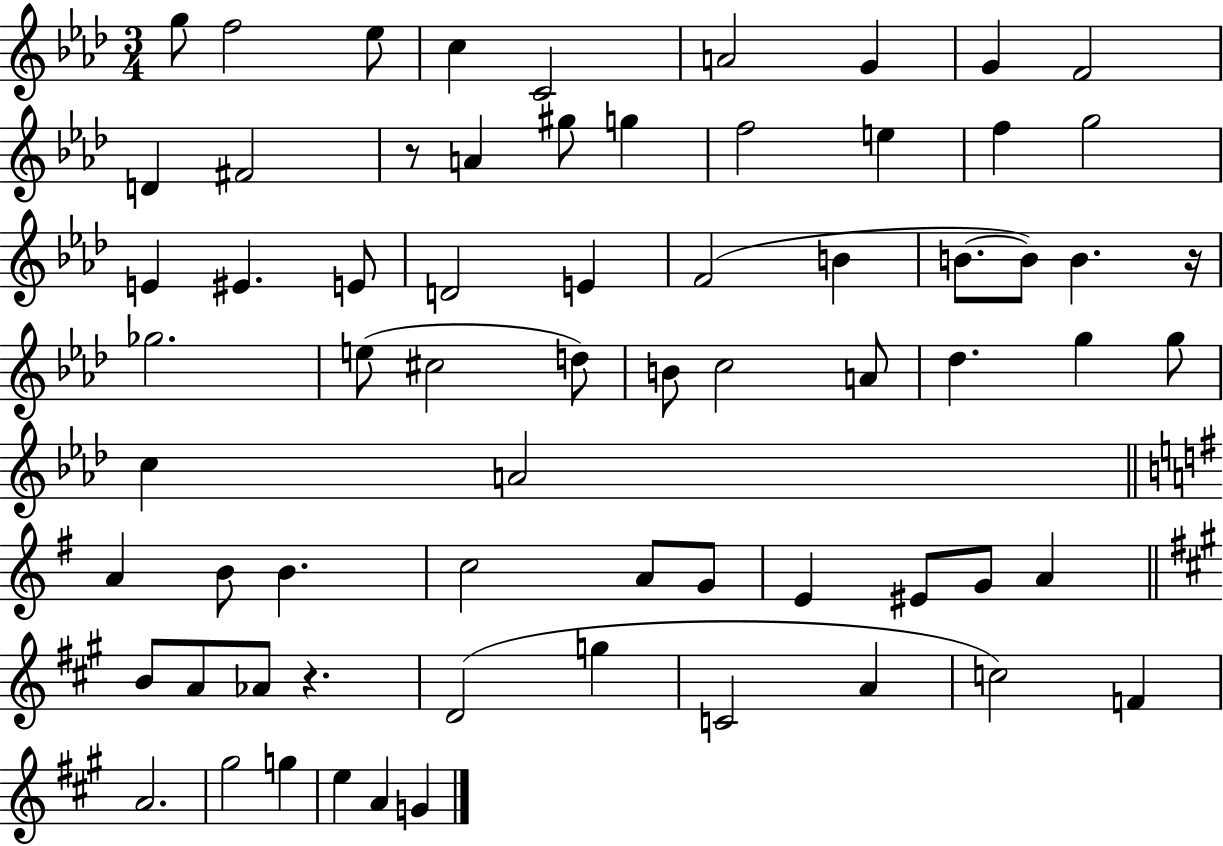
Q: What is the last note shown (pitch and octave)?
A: G4